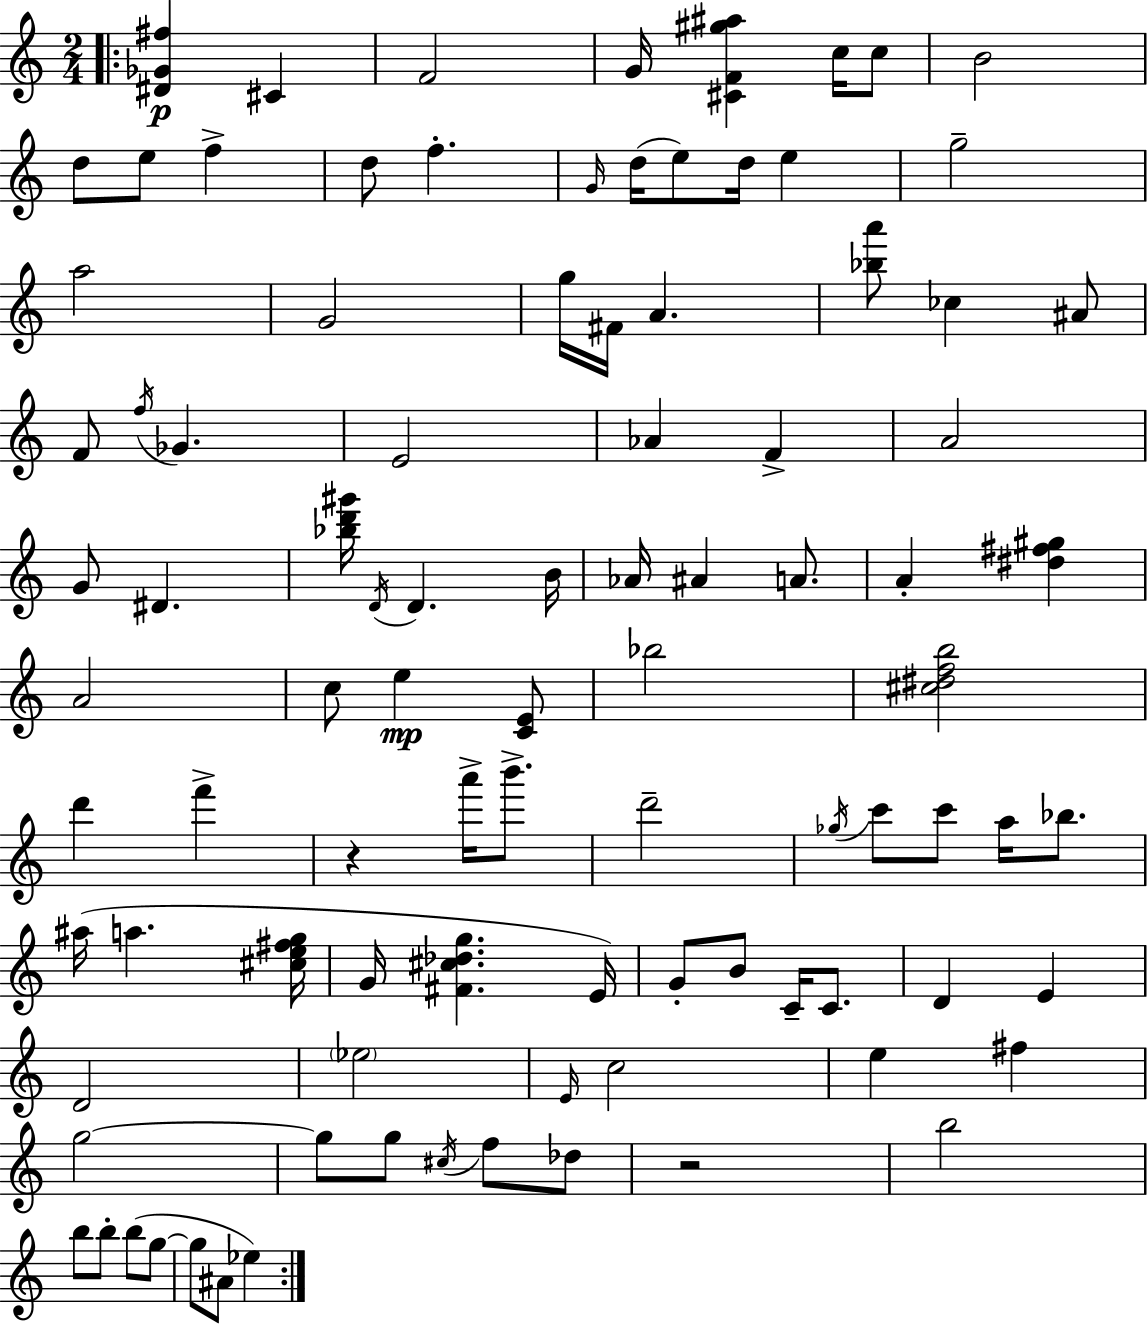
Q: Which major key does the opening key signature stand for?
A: C major